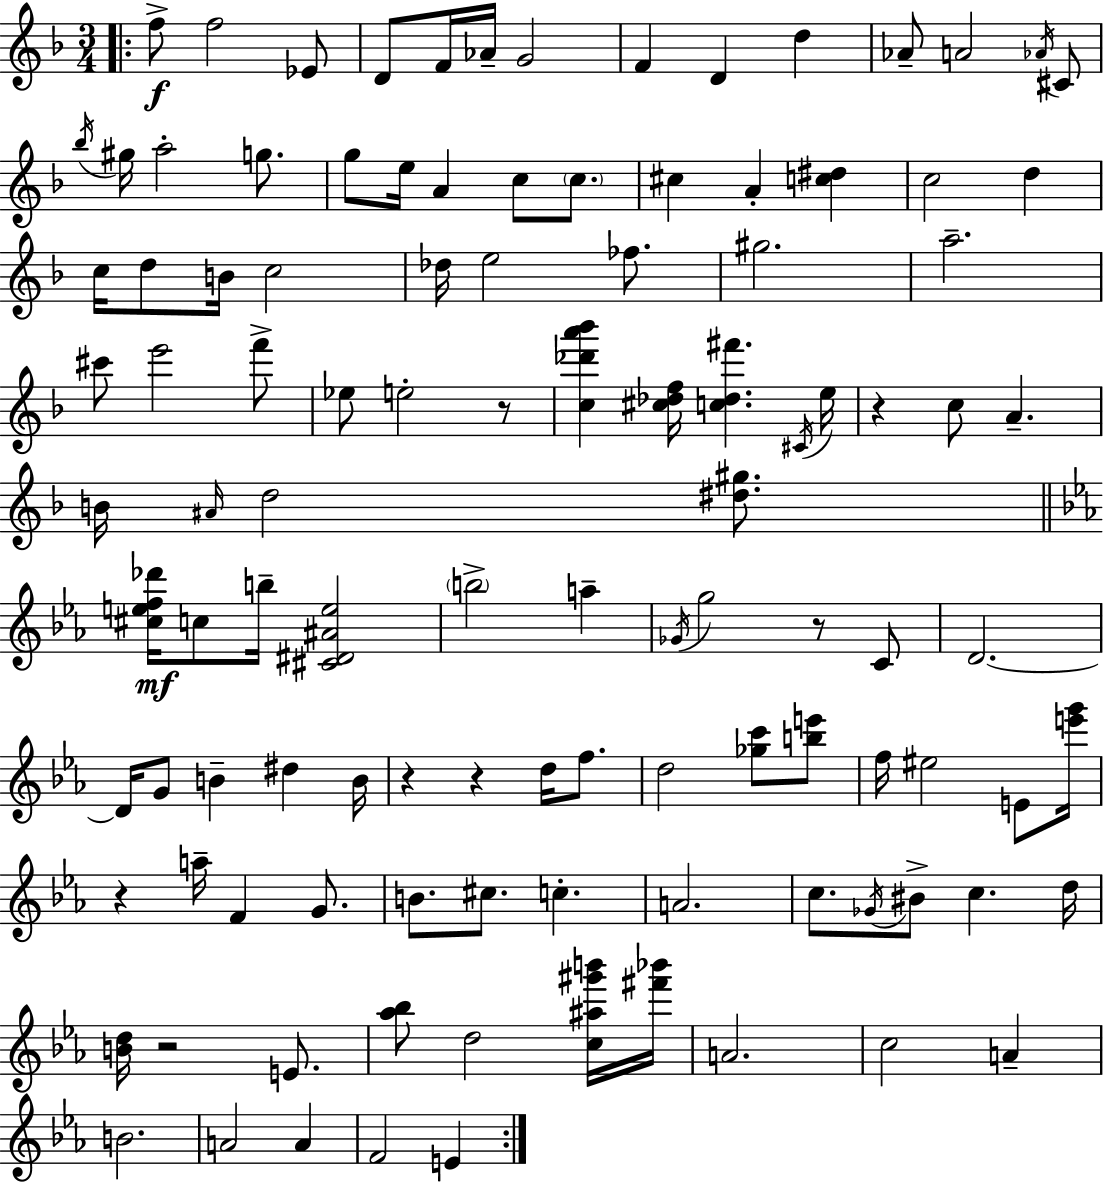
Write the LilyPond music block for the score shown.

{
  \clef treble
  \numericTimeSignature
  \time 3/4
  \key d \minor
  \repeat volta 2 { \bar ".|:" f''8->\f f''2 ees'8 | d'8 f'16 aes'16-- g'2 | f'4 d'4 d''4 | aes'8-- a'2 \acciaccatura { aes'16 } cis'8 | \break \acciaccatura { bes''16 } gis''16 a''2-. g''8. | g''8 e''16 a'4 c''8 \parenthesize c''8. | cis''4 a'4-. <c'' dis''>4 | c''2 d''4 | \break c''16 d''8 b'16 c''2 | des''16 e''2 fes''8. | gis''2. | a''2.-- | \break cis'''8 e'''2 f'''8-> | ees''8 e''2-. r8 | <c'' des''' a''' bes'''>4 <cis'' des'' f''>16 <c'' des'' fis'''>4. \acciaccatura { cis'16 } e''16 | r4 c''8 a'4.-- | \break b'16 \grace { ais'16 } d''2 <dis'' gis''>8. | \bar "||" \break \key ees \major <cis'' e'' f'' des'''>16\mf c''8 b''16-- <cis' dis' ais' e''>2 | \parenthesize b''2-> a''4-- | \acciaccatura { ges'16 } g''2 r8 c'8 | d'2.~ | \break d'16 g'8 b'4-- dis''4 b'16 | r4 r4 d''16 f''8. | d''2 <ges'' c'''>8 <b'' e'''>8 | f''16 eis''2 e'8 <e''' g'''>16 | \break r4 a''16-- f'4 g'8. | b'8. cis''8. c''4.-. | a'2. | c''8. \acciaccatura { ges'16 } bis'8-> c''4. d''16 | \break <b' d''>16 r2 e'8. | <aes'' bes''>8 d''2 <c'' ais'' gis''' b'''>16 <fis''' bes'''>16 | a'2. | c''2 a'4-- | \break b'2. | a'2 a'4 | f'2 e'4 | }
}